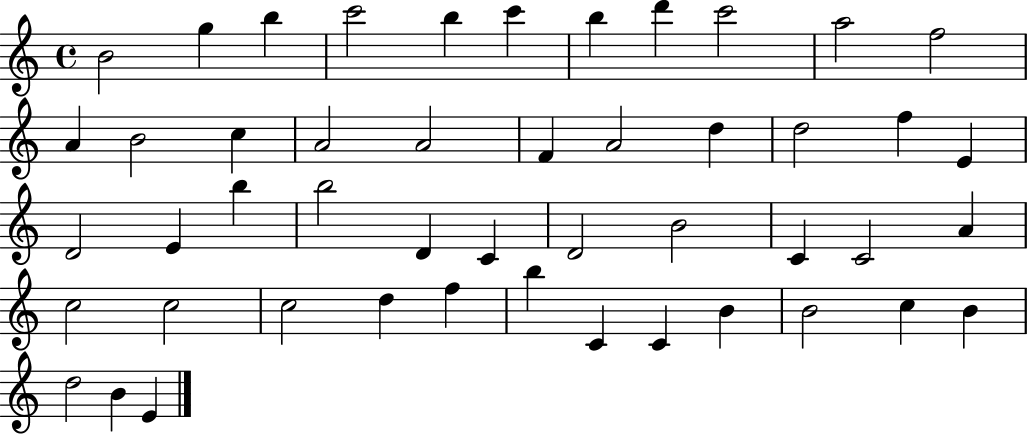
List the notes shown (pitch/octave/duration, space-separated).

B4/h G5/q B5/q C6/h B5/q C6/q B5/q D6/q C6/h A5/h F5/h A4/q B4/h C5/q A4/h A4/h F4/q A4/h D5/q D5/h F5/q E4/q D4/h E4/q B5/q B5/h D4/q C4/q D4/h B4/h C4/q C4/h A4/q C5/h C5/h C5/h D5/q F5/q B5/q C4/q C4/q B4/q B4/h C5/q B4/q D5/h B4/q E4/q